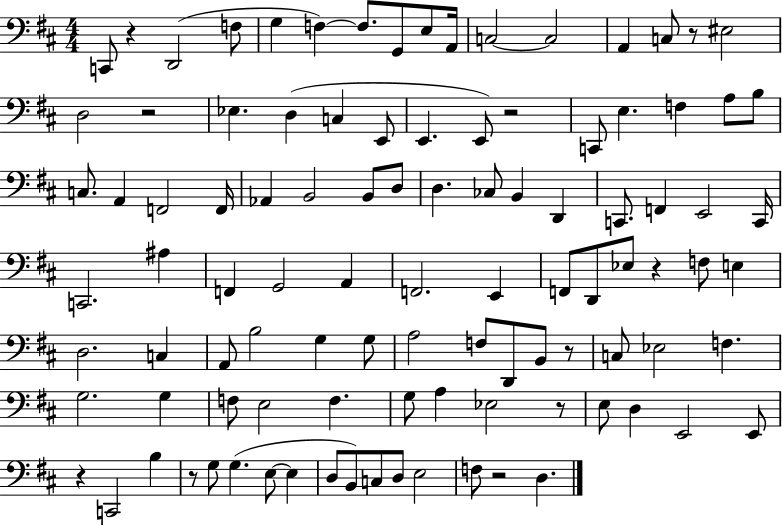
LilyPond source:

{
  \clef bass
  \numericTimeSignature
  \time 4/4
  \key d \major
  c,8 r4 d,2( f8 | g4 f4~) f8. g,8 e8 a,16 | c2~ c2 | a,4 c8 r8 eis2 | \break d2 r2 | ees4. d4( c4 e,8 | e,4. e,8) r2 | c,8 e4. f4 a8 b8 | \break c8. a,4 f,2 f,16 | aes,4 b,2 b,8 d8 | d4. ces8 b,4 d,4 | c,8. f,4 e,2 c,16 | \break c,2. ais4 | f,4 g,2 a,4 | f,2. e,4 | f,8 d,8 ees8 r4 f8 e4 | \break d2. c4 | a,8 b2 g4 g8 | a2 f8 d,8 b,8 r8 | c8 ees2 f4. | \break g2. g4 | f8 e2 f4. | g8 a4 ees2 r8 | e8 d4 e,2 e,8 | \break r4 c,2 b4 | r8 g8 g4.( e8~ e4 | d8 b,8) c8 d8 e2 | f8 r2 d4. | \break \bar "|."
}